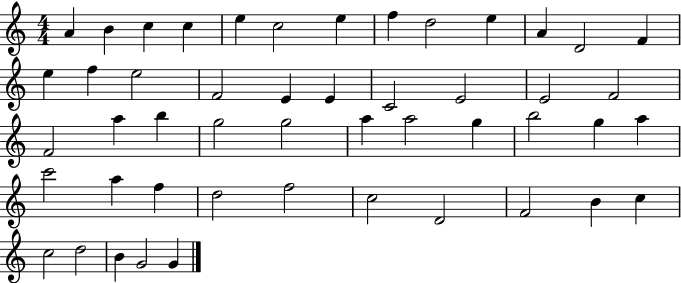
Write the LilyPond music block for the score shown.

{
  \clef treble
  \numericTimeSignature
  \time 4/4
  \key c \major
  a'4 b'4 c''4 c''4 | e''4 c''2 e''4 | f''4 d''2 e''4 | a'4 d'2 f'4 | \break e''4 f''4 e''2 | f'2 e'4 e'4 | c'2 e'2 | e'2 f'2 | \break f'2 a''4 b''4 | g''2 g''2 | a''4 a''2 g''4 | b''2 g''4 a''4 | \break c'''2 a''4 f''4 | d''2 f''2 | c''2 d'2 | f'2 b'4 c''4 | \break c''2 d''2 | b'4 g'2 g'4 | \bar "|."
}